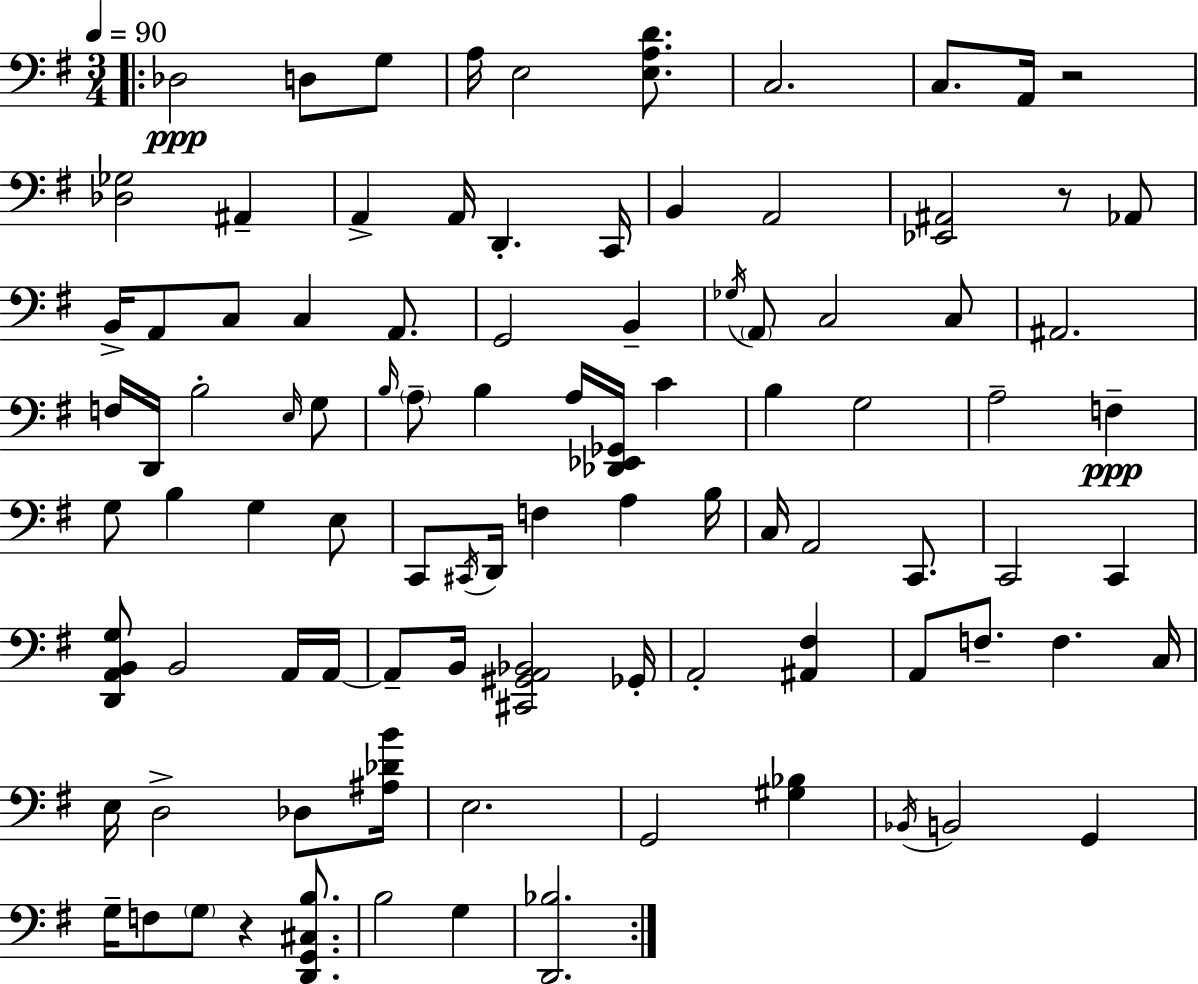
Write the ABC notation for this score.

X:1
T:
M:3/4
L:1/8
Q:1/4=90
K:Em clef=bass
|: !ppp!_D,4 =D, G, | A,/2 E,4 [E,A,D]3/2 | C,6 | C,3/2 A,,/2 z4 |
[_D,_G,]4 !tenuto!^A,,2 | !accent!A,,2 A,,/2 .D,,3 C,,/2 | B,,2 A,,4 | [_E,,^A,,]4 z _A,, |
!accent!B,,/2 A,, C, C,2 A,,3/2 | G,,4 !tenuto!B,,2 | {/_G,/2} A,, C,4 C, | ^A,,6 |
=F,/2 D,,/2 .B,4 {E,/2} G, | {B,/2} !tenuto!A, B,2 A,/2 [_D,,_E,,_G,,]/2 C2 | B,2 G,4 | !tenuto!A,4 !ppp!!tenuto!=F,2 |
G, B,2 G,2 E, | C,, {/^C,,/2} D,,/2 =F,2 A,2 B,/2 | C,/2 A,,4 C,,3/2 | C,,4 C,,2 |
[D,,A,,B,,G,] B,,4 A,,/2 A,,/2- | !tenuto!A,, B,,/2 [^C,,^G,,A,,_B,,]4 ._G,,/2 | .A,,4 [^A,,F,]2 | A,, !tenuto!=F,3/2 =F,3 C,/2 |
E,/2 !accent!D,4 _D, [^A,_DB]/2 | E,6 | G,,4 [^G,_B,]2 | {/_B,,/2} =B,,4 G,,2 |
!tenuto!G,/2 =F, G, z2 [D,,G,,^C,B,]3/2 | B,4 G,2 | [D,,_B,]6 :|